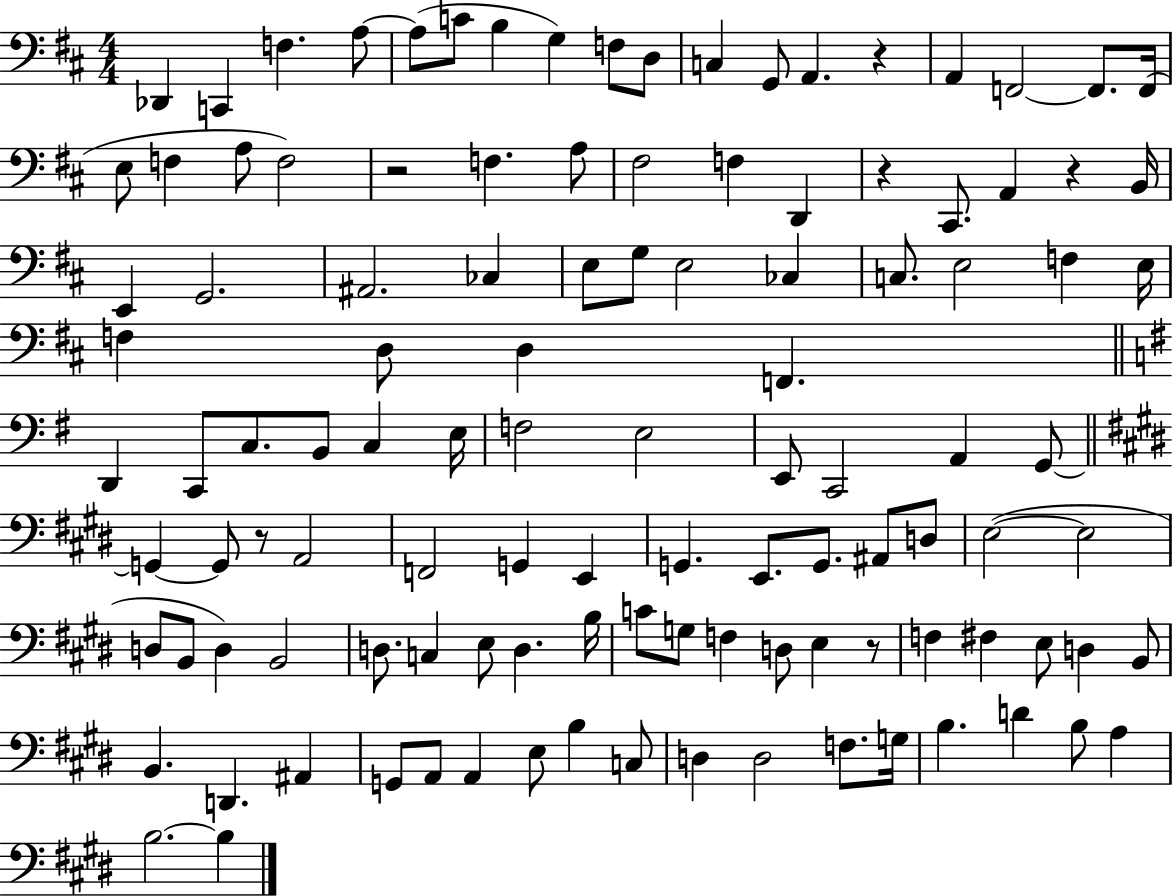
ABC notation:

X:1
T:
M:4/4
L:1/8
K:D clef=bass
_D,,2 =C,,2 =F,3 A,- | (A, =C B,2 G,2) =F, D, | =C,2 G,, A,,3 z2 | A,,2 =F,,4- =F,,3/2 (=F,,/2 |
E, =F,2 A, =F,4) | z4 =F,3 A, | F,4 =F,2 D,,2 | z2 C,,3/2 A,,2 z2 B,,/2 |
E,,2 G,,6 | ^A,,6 _C,2 | E, G, E,4 _C,2 | =C,3/2 E,4 =F,2 E,/2 |
=F,2 D, D,2 =F,,3 ||
K:Em clef=bass
D,,2 C,, C,3/2 B,, C,2 E,/2 | =F,4 E,4 | E,, C,,4 A,,2 G,,- ||
K:E clef=bass
=G,,2- =G,, z A,,4 | =F,,4 =G,,2 E,,2 | =G,,3 E,,3/2 =G,,3/2 ^A,, =D, | (E,4- E,4 |
=D, B,, =D,2) B,,4 | =D,3/2 =C,2 E, =D,3 B,/2 | =C =G, =F,2 =D, E,2 z | =F,2 ^F,2 E, =D,2 B,, |
B,,3 =D,,3 ^A,,2 | =G,, A,, A,,2 E, B,2 =C, | =D,2 =D,4 =F,3/2 =G,/2 | B,3 =D2 B, A,2 |
B,6- B,2 |]